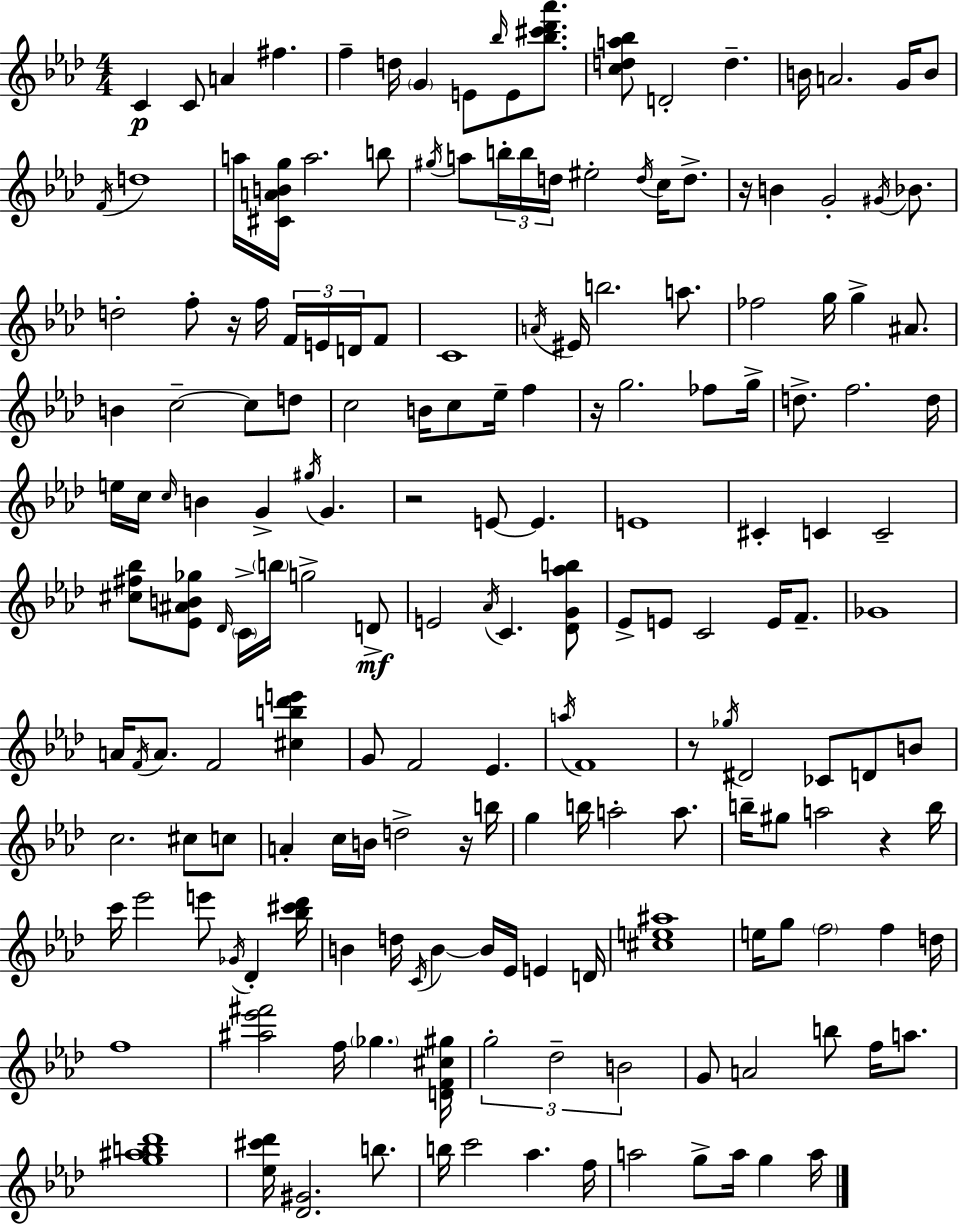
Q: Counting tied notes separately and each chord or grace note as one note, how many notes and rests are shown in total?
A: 182